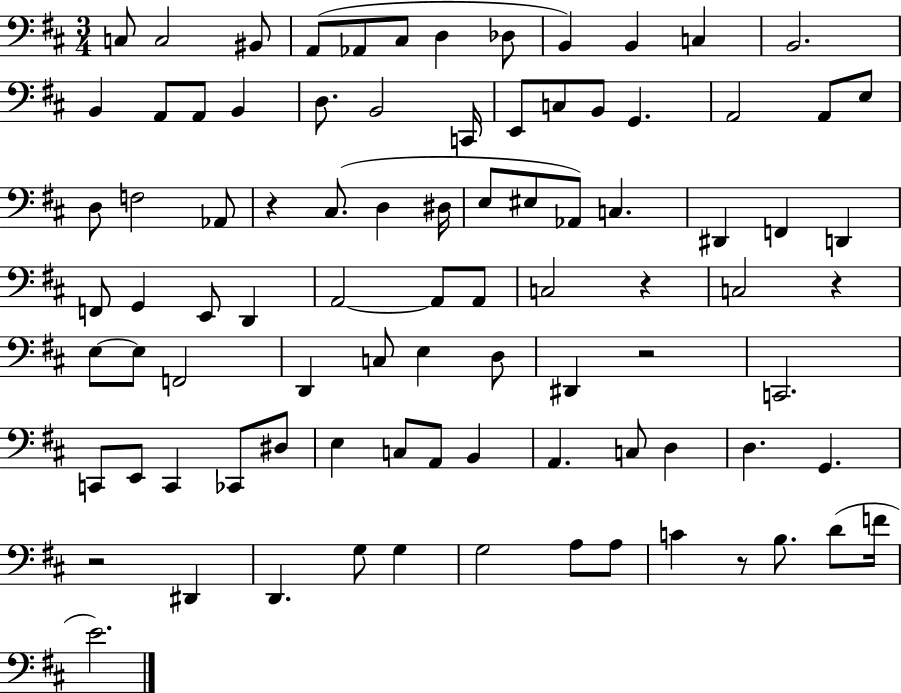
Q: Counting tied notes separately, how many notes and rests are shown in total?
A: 89